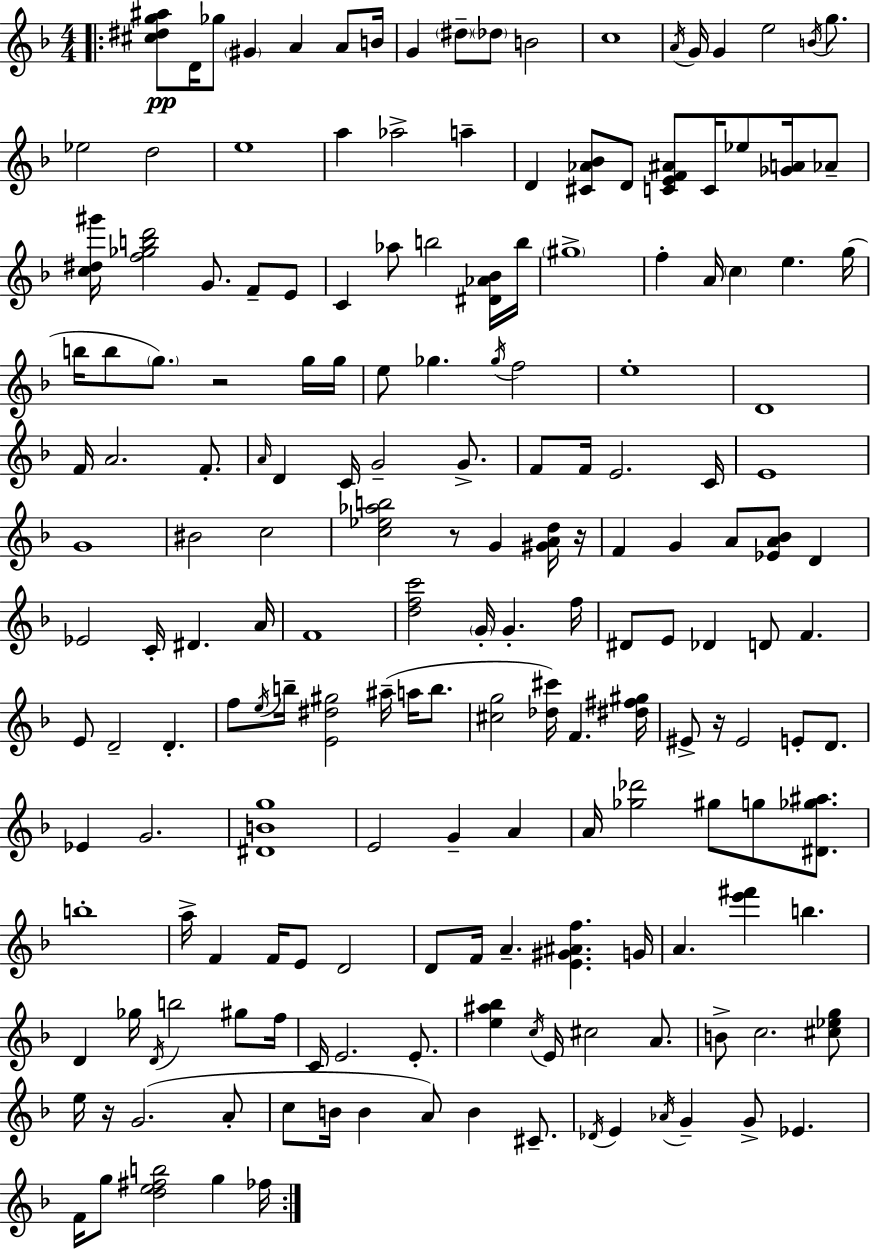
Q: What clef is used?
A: treble